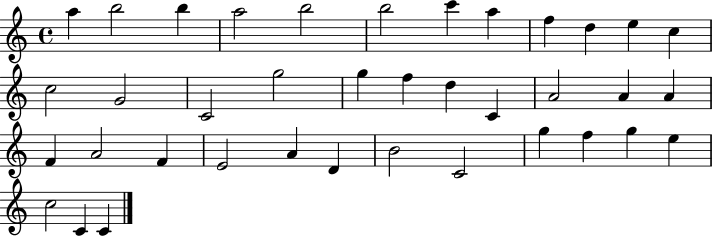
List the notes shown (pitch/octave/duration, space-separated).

A5/q B5/h B5/q A5/h B5/h B5/h C6/q A5/q F5/q D5/q E5/q C5/q C5/h G4/h C4/h G5/h G5/q F5/q D5/q C4/q A4/h A4/q A4/q F4/q A4/h F4/q E4/h A4/q D4/q B4/h C4/h G5/q F5/q G5/q E5/q C5/h C4/q C4/q